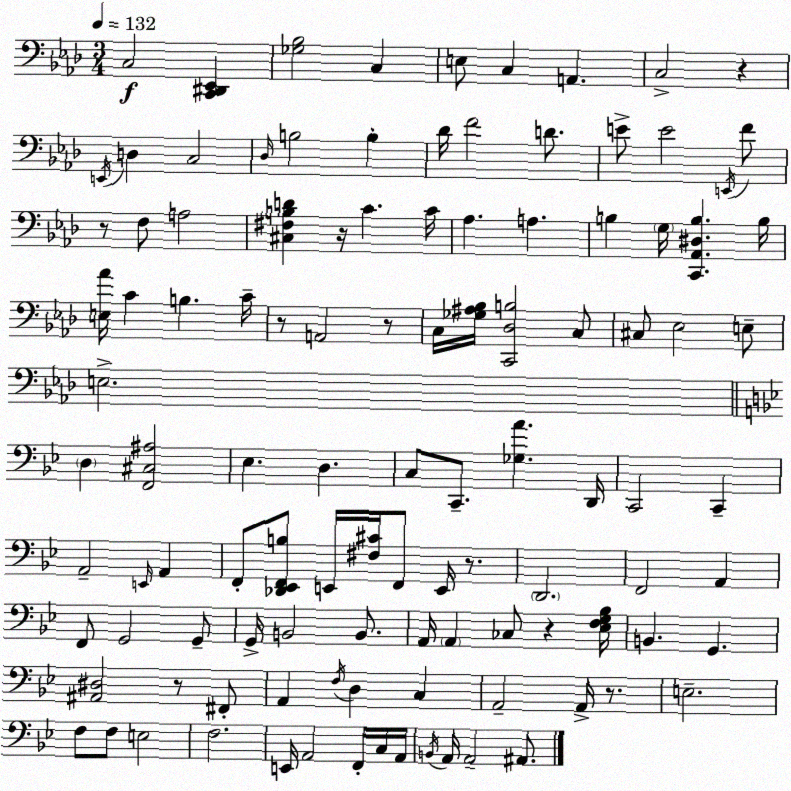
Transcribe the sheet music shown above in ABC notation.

X:1
T:
M:3/4
L:1/8
Q:1/4=132
K:Fm clef=bass
!f!C,4 [C,,^D,,E,,]2 | [_G,B,]4 C,2 | =E, C,2 =A,,3 | !accent!C,4 z2 |
{/=E,,/2} =D,2 C,4 | {D,/2} =B,4 .=B,2 | D/2 F4 =D3/2 | !accent!=E =E4 {/=E,,/2} F |
z F, =A,4 | [^C,^F,=B,=D]2 z/2 =C3 =C/2 | A,3 =A,3 | =B,2 G,/2 [C,,A,,^D,=B,]3 =B,/2 |
[=E,A]/2 C2 =B,3 !tenuto!C/2 | z =A,,4 z | C,/2 [_G,^A,B,]/2 [C,,D,=B,]4 C, | ^C, E,4 !tenuto!=E, |
!accent!=E,6 ||
K:Gm clef=bass
D,2 [F,,^C,^A,]4 | E,3 D,3 | C, !tenuto!C,,3/2 [_G,A]3 D,,/2 | C,,4 !tenuto!C,,2 |
!tenuto!A,,4 {=E,,/2} A,,2 | .F,, [_D,,E,,F,,=B,] =E,,/2 [^F,^C]/2 =F,, =E,,/2 z3/2 | D,,6 | F,,4 A,,2 |
F,, G,,4 !tenuto!G,, | !accent!G,,/2 =B,,4 =B,,3/2 | A,,/2 A,,2 _C, z2 [E,F,G,B,]/2 | =B,,3 G,,3 |
[^A,,^D,]4 z .^F,, | A,,2 {/F,/2} D,2 C,2 | !tenuto!A,,4 !accent!A,,/2 z3/2 | !tenuto!=E,6 |
F, F, =E,4 | F,6 | =E,,/2 A,,4 .F,,/2 C,/2 A,,/2 | {/=B,,/2} A,,/2 !tenuto!A,,4 ^A,,3/2 |]